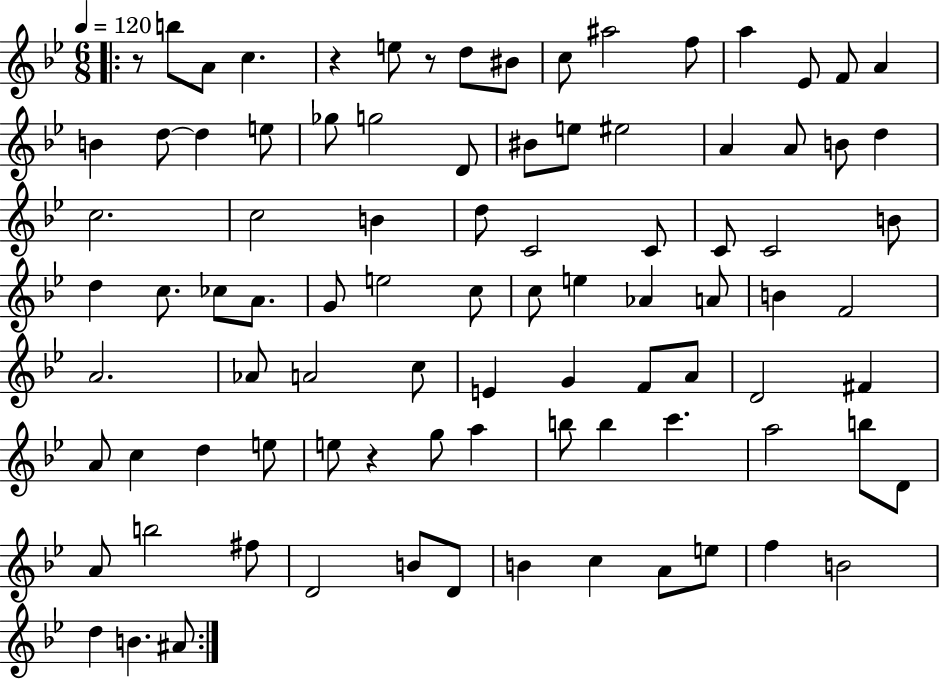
{
  \clef treble
  \numericTimeSignature
  \time 6/8
  \key bes \major
  \tempo 4 = 120
  \repeat volta 2 { \bar ".|:" r8 b''8 a'8 c''4. | r4 e''8 r8 d''8 bis'8 | c''8 ais''2 f''8 | a''4 ees'8 f'8 a'4 | \break b'4 d''8~ d''4 e''8 | ges''8 g''2 d'8 | bis'8 e''8 eis''2 | a'4 a'8 b'8 d''4 | \break c''2. | c''2 b'4 | d''8 c'2 c'8 | c'8 c'2 b'8 | \break d''4 c''8. ces''8 a'8. | g'8 e''2 c''8 | c''8 e''4 aes'4 a'8 | b'4 f'2 | \break a'2. | aes'8 a'2 c''8 | e'4 g'4 f'8 a'8 | d'2 fis'4 | \break a'8 c''4 d''4 e''8 | e''8 r4 g''8 a''4 | b''8 b''4 c'''4. | a''2 b''8 d'8 | \break a'8 b''2 fis''8 | d'2 b'8 d'8 | b'4 c''4 a'8 e''8 | f''4 b'2 | \break d''4 b'4. ais'8 | }
}